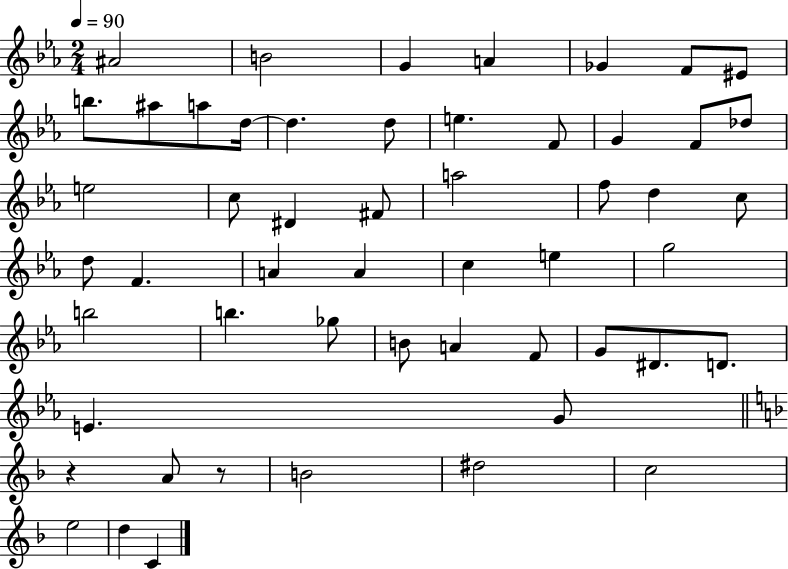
{
  \clef treble
  \numericTimeSignature
  \time 2/4
  \key ees \major
  \tempo 4 = 90
  ais'2 | b'2 | g'4 a'4 | ges'4 f'8 eis'8 | \break b''8. ais''8 a''8 d''16~ | d''4. d''8 | e''4. f'8 | g'4 f'8 des''8 | \break e''2 | c''8 dis'4 fis'8 | a''2 | f''8 d''4 c''8 | \break d''8 f'4. | a'4 a'4 | c''4 e''4 | g''2 | \break b''2 | b''4. ges''8 | b'8 a'4 f'8 | g'8 dis'8. d'8. | \break e'4. g'8 | \bar "||" \break \key d \minor r4 a'8 r8 | b'2 | dis''2 | c''2 | \break e''2 | d''4 c'4 | \bar "|."
}